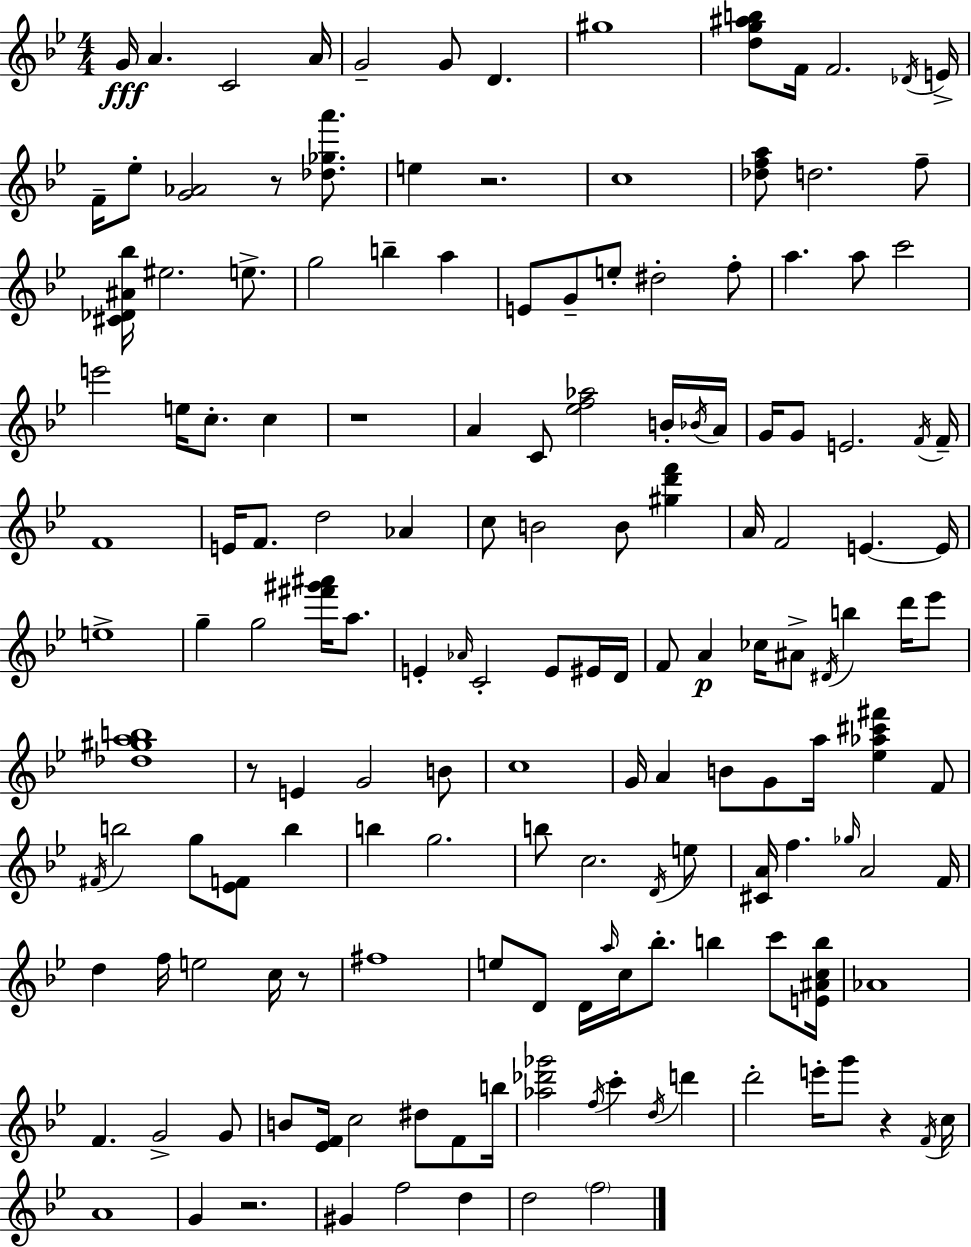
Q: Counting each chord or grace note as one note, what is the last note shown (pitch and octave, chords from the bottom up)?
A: F5